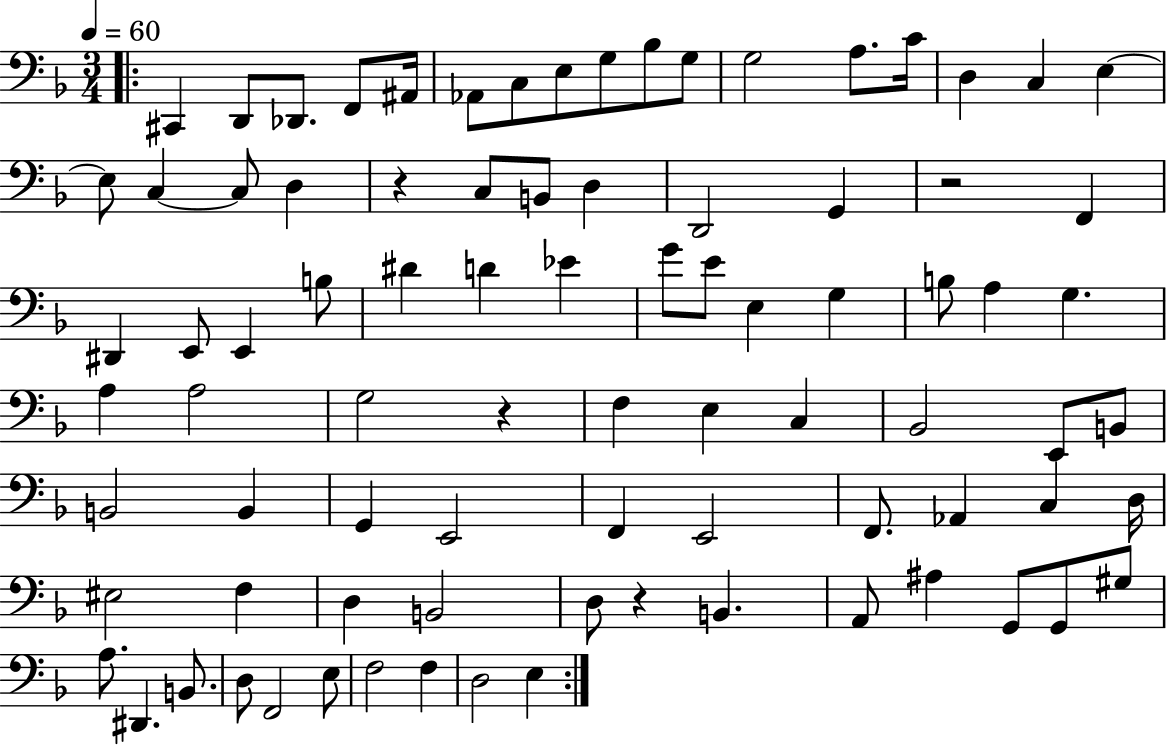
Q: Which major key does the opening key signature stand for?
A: F major